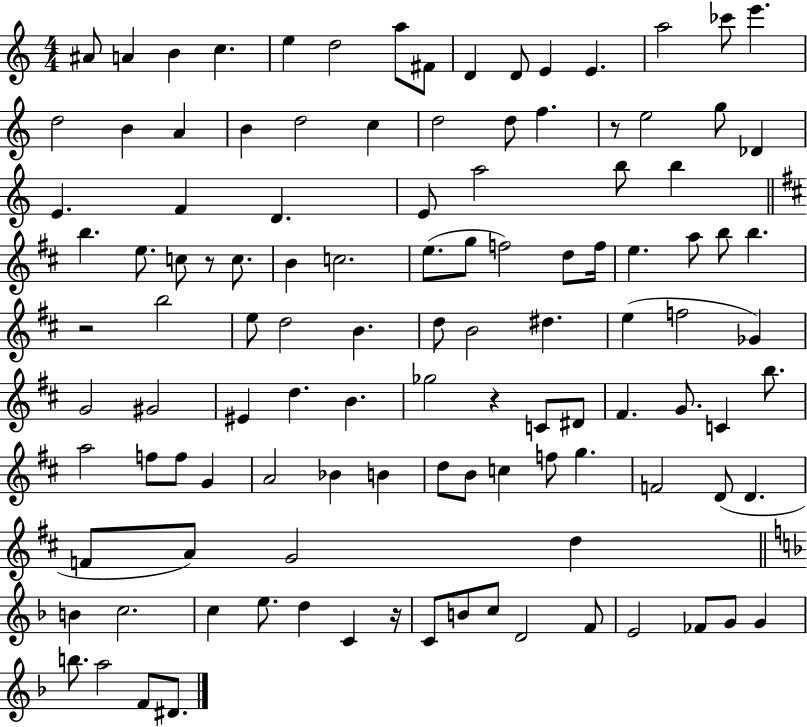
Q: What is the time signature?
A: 4/4